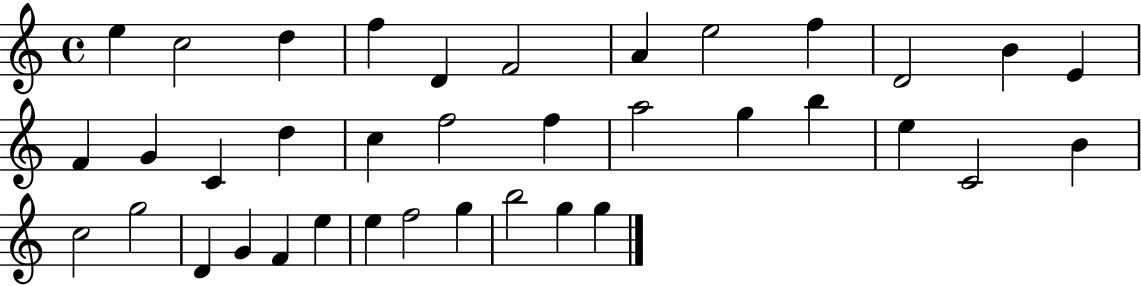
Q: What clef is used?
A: treble